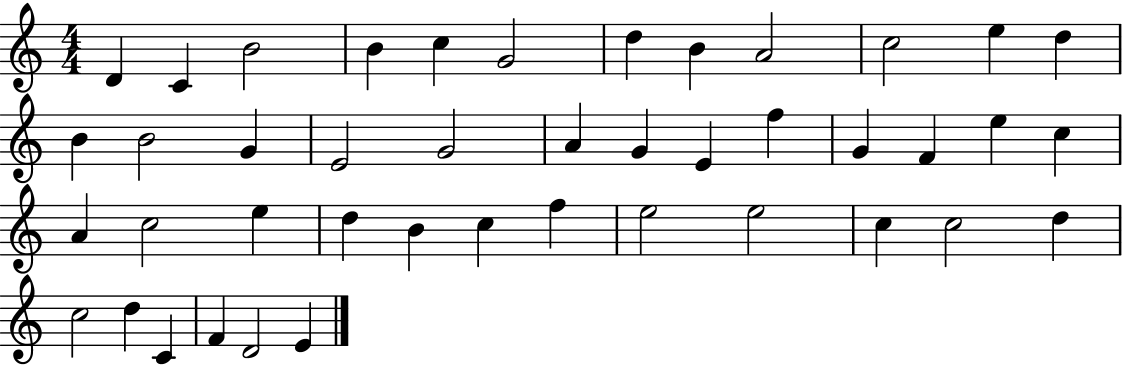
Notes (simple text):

D4/q C4/q B4/h B4/q C5/q G4/h D5/q B4/q A4/h C5/h E5/q D5/q B4/q B4/h G4/q E4/h G4/h A4/q G4/q E4/q F5/q G4/q F4/q E5/q C5/q A4/q C5/h E5/q D5/q B4/q C5/q F5/q E5/h E5/h C5/q C5/h D5/q C5/h D5/q C4/q F4/q D4/h E4/q